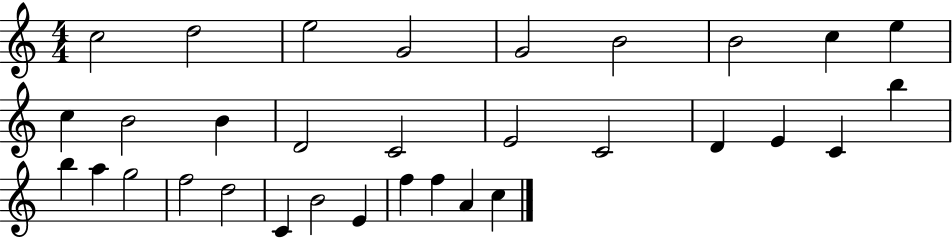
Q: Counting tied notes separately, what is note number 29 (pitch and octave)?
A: F5